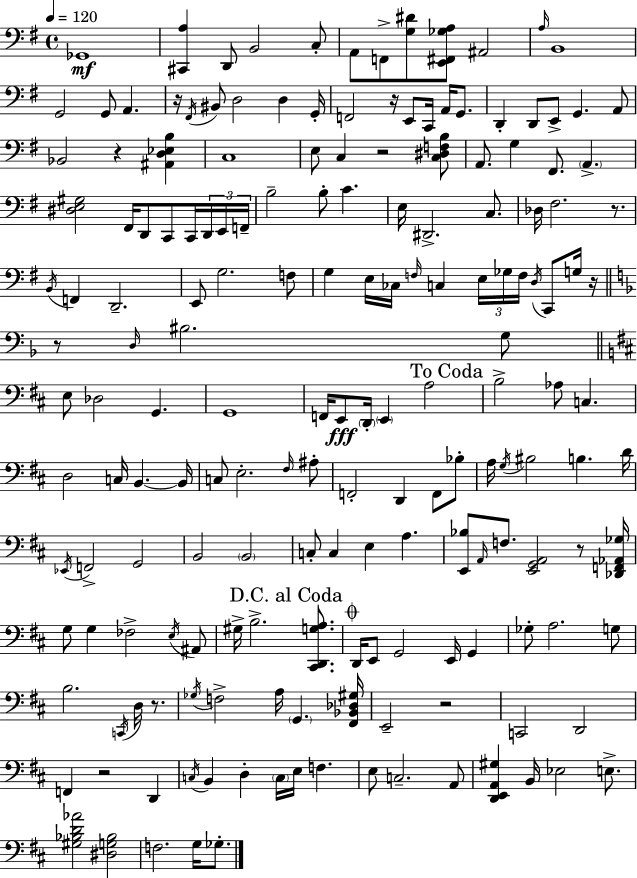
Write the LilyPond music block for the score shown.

{
  \clef bass
  \time 4/4
  \defaultTimeSignature
  \key g \major
  \tempo 4 = 120
  ges,1\mf | <cis, a>4 d,8 b,2 c8-. | a,8 f,8-> <g dis'>8 <e, fis, ges a>8 ais,2 | \grace { a16 } b,1 | \break g,2 g,8 a,4. | r16 \acciaccatura { fis,16 } bis,8 d2 d4 g,16-. | f,2 r16 e,8 c,16 a,16 g,8. | d,4-. d,8 e,8-> g,4. a,8 | \break bes,2 r4 <ais, d ees b>4 | c1 | e8 c4 r2 <c dis f b>8 | a,8. g4 fis,8. \parenthesize a,4.-> | \break <dis e gis>2 fis,16 d,8 c,8 c,16 \tuplet 3/2 { d,16 e,16 f,16-- } | b2-- b8-. c'4. | e16 dis,2.-> c8. | des16 fis2. r8. | \break \acciaccatura { b,16 } f,4 d,2.-- | e,8 g2. f8 | g4 e16 ces16 \grace { f16 } c4 \tuplet 3/2 { e16 ges16 f16 } \acciaccatura { d16 } c,8 g16 r16 | \bar "||" \break \key f \major r8 \grace { d16 } bis2. g8 | \bar "||" \break \key b \minor e8 des2 g,4. | g,1 | f,16 e,8\fff \parenthesize d,16-. \parenthesize e,4 a2 | \once \override Score.RehearsalMark.break-visibility = #begin-of-line-invisible \once \override Score.RehearsalMark.self-alignment-X = #RIGHT \mark "To Coda" b2-> aes8 c4. | \break d2 c16 b,4.~ b,16 | c8 e2.-. \grace { fis16 } ais8-. | f,2-. d,4 f,8 bes8-. | a16 \acciaccatura { g16 } bis2 b4. d'16 | \break \acciaccatura { ees,16 } f,2-> g,2 | b,2 \parenthesize b,2 | c8-. c4 e4 a4. | <e, bes>8 \grace { a,16 } f8. <e, g, a,>2 r8 <des, f, aes, ges>16 | \break g8 g4 fes2-> \acciaccatura { e16 } ais,8 | gis16-> b2.-> <cis, d, g a>8. | \once \override Score.RehearsalMark.break-visibility = #begin-of-line-invisible \once \override Score.RehearsalMark.self-alignment-X = #RIGHT \mark "D.C. al Coda" <>^\markup { \musicglyph "scripts.coda" } d,16 e,8 g,2 e,16 g,4 | ges8-. a2. g8 | \break b2. \acciaccatura { c,16 } d16 r8. | \acciaccatura { ges16 } f2-> a16 \parenthesize g,4. <fis, bes, des gis>16 | e,2-- r2 | c,2 d,2 | \break f,4 r2 d,4 | \acciaccatura { c16 } b,4 d4-. \parenthesize c16 e16 f4. | e8 c2.-- a,8 | <d, e, a, gis>4 b,16 ees2 e8.-> | \break <gis bes d' aes'>2 <dis g bes>2 | f2. g16 ges8.-. | \bar "|."
}